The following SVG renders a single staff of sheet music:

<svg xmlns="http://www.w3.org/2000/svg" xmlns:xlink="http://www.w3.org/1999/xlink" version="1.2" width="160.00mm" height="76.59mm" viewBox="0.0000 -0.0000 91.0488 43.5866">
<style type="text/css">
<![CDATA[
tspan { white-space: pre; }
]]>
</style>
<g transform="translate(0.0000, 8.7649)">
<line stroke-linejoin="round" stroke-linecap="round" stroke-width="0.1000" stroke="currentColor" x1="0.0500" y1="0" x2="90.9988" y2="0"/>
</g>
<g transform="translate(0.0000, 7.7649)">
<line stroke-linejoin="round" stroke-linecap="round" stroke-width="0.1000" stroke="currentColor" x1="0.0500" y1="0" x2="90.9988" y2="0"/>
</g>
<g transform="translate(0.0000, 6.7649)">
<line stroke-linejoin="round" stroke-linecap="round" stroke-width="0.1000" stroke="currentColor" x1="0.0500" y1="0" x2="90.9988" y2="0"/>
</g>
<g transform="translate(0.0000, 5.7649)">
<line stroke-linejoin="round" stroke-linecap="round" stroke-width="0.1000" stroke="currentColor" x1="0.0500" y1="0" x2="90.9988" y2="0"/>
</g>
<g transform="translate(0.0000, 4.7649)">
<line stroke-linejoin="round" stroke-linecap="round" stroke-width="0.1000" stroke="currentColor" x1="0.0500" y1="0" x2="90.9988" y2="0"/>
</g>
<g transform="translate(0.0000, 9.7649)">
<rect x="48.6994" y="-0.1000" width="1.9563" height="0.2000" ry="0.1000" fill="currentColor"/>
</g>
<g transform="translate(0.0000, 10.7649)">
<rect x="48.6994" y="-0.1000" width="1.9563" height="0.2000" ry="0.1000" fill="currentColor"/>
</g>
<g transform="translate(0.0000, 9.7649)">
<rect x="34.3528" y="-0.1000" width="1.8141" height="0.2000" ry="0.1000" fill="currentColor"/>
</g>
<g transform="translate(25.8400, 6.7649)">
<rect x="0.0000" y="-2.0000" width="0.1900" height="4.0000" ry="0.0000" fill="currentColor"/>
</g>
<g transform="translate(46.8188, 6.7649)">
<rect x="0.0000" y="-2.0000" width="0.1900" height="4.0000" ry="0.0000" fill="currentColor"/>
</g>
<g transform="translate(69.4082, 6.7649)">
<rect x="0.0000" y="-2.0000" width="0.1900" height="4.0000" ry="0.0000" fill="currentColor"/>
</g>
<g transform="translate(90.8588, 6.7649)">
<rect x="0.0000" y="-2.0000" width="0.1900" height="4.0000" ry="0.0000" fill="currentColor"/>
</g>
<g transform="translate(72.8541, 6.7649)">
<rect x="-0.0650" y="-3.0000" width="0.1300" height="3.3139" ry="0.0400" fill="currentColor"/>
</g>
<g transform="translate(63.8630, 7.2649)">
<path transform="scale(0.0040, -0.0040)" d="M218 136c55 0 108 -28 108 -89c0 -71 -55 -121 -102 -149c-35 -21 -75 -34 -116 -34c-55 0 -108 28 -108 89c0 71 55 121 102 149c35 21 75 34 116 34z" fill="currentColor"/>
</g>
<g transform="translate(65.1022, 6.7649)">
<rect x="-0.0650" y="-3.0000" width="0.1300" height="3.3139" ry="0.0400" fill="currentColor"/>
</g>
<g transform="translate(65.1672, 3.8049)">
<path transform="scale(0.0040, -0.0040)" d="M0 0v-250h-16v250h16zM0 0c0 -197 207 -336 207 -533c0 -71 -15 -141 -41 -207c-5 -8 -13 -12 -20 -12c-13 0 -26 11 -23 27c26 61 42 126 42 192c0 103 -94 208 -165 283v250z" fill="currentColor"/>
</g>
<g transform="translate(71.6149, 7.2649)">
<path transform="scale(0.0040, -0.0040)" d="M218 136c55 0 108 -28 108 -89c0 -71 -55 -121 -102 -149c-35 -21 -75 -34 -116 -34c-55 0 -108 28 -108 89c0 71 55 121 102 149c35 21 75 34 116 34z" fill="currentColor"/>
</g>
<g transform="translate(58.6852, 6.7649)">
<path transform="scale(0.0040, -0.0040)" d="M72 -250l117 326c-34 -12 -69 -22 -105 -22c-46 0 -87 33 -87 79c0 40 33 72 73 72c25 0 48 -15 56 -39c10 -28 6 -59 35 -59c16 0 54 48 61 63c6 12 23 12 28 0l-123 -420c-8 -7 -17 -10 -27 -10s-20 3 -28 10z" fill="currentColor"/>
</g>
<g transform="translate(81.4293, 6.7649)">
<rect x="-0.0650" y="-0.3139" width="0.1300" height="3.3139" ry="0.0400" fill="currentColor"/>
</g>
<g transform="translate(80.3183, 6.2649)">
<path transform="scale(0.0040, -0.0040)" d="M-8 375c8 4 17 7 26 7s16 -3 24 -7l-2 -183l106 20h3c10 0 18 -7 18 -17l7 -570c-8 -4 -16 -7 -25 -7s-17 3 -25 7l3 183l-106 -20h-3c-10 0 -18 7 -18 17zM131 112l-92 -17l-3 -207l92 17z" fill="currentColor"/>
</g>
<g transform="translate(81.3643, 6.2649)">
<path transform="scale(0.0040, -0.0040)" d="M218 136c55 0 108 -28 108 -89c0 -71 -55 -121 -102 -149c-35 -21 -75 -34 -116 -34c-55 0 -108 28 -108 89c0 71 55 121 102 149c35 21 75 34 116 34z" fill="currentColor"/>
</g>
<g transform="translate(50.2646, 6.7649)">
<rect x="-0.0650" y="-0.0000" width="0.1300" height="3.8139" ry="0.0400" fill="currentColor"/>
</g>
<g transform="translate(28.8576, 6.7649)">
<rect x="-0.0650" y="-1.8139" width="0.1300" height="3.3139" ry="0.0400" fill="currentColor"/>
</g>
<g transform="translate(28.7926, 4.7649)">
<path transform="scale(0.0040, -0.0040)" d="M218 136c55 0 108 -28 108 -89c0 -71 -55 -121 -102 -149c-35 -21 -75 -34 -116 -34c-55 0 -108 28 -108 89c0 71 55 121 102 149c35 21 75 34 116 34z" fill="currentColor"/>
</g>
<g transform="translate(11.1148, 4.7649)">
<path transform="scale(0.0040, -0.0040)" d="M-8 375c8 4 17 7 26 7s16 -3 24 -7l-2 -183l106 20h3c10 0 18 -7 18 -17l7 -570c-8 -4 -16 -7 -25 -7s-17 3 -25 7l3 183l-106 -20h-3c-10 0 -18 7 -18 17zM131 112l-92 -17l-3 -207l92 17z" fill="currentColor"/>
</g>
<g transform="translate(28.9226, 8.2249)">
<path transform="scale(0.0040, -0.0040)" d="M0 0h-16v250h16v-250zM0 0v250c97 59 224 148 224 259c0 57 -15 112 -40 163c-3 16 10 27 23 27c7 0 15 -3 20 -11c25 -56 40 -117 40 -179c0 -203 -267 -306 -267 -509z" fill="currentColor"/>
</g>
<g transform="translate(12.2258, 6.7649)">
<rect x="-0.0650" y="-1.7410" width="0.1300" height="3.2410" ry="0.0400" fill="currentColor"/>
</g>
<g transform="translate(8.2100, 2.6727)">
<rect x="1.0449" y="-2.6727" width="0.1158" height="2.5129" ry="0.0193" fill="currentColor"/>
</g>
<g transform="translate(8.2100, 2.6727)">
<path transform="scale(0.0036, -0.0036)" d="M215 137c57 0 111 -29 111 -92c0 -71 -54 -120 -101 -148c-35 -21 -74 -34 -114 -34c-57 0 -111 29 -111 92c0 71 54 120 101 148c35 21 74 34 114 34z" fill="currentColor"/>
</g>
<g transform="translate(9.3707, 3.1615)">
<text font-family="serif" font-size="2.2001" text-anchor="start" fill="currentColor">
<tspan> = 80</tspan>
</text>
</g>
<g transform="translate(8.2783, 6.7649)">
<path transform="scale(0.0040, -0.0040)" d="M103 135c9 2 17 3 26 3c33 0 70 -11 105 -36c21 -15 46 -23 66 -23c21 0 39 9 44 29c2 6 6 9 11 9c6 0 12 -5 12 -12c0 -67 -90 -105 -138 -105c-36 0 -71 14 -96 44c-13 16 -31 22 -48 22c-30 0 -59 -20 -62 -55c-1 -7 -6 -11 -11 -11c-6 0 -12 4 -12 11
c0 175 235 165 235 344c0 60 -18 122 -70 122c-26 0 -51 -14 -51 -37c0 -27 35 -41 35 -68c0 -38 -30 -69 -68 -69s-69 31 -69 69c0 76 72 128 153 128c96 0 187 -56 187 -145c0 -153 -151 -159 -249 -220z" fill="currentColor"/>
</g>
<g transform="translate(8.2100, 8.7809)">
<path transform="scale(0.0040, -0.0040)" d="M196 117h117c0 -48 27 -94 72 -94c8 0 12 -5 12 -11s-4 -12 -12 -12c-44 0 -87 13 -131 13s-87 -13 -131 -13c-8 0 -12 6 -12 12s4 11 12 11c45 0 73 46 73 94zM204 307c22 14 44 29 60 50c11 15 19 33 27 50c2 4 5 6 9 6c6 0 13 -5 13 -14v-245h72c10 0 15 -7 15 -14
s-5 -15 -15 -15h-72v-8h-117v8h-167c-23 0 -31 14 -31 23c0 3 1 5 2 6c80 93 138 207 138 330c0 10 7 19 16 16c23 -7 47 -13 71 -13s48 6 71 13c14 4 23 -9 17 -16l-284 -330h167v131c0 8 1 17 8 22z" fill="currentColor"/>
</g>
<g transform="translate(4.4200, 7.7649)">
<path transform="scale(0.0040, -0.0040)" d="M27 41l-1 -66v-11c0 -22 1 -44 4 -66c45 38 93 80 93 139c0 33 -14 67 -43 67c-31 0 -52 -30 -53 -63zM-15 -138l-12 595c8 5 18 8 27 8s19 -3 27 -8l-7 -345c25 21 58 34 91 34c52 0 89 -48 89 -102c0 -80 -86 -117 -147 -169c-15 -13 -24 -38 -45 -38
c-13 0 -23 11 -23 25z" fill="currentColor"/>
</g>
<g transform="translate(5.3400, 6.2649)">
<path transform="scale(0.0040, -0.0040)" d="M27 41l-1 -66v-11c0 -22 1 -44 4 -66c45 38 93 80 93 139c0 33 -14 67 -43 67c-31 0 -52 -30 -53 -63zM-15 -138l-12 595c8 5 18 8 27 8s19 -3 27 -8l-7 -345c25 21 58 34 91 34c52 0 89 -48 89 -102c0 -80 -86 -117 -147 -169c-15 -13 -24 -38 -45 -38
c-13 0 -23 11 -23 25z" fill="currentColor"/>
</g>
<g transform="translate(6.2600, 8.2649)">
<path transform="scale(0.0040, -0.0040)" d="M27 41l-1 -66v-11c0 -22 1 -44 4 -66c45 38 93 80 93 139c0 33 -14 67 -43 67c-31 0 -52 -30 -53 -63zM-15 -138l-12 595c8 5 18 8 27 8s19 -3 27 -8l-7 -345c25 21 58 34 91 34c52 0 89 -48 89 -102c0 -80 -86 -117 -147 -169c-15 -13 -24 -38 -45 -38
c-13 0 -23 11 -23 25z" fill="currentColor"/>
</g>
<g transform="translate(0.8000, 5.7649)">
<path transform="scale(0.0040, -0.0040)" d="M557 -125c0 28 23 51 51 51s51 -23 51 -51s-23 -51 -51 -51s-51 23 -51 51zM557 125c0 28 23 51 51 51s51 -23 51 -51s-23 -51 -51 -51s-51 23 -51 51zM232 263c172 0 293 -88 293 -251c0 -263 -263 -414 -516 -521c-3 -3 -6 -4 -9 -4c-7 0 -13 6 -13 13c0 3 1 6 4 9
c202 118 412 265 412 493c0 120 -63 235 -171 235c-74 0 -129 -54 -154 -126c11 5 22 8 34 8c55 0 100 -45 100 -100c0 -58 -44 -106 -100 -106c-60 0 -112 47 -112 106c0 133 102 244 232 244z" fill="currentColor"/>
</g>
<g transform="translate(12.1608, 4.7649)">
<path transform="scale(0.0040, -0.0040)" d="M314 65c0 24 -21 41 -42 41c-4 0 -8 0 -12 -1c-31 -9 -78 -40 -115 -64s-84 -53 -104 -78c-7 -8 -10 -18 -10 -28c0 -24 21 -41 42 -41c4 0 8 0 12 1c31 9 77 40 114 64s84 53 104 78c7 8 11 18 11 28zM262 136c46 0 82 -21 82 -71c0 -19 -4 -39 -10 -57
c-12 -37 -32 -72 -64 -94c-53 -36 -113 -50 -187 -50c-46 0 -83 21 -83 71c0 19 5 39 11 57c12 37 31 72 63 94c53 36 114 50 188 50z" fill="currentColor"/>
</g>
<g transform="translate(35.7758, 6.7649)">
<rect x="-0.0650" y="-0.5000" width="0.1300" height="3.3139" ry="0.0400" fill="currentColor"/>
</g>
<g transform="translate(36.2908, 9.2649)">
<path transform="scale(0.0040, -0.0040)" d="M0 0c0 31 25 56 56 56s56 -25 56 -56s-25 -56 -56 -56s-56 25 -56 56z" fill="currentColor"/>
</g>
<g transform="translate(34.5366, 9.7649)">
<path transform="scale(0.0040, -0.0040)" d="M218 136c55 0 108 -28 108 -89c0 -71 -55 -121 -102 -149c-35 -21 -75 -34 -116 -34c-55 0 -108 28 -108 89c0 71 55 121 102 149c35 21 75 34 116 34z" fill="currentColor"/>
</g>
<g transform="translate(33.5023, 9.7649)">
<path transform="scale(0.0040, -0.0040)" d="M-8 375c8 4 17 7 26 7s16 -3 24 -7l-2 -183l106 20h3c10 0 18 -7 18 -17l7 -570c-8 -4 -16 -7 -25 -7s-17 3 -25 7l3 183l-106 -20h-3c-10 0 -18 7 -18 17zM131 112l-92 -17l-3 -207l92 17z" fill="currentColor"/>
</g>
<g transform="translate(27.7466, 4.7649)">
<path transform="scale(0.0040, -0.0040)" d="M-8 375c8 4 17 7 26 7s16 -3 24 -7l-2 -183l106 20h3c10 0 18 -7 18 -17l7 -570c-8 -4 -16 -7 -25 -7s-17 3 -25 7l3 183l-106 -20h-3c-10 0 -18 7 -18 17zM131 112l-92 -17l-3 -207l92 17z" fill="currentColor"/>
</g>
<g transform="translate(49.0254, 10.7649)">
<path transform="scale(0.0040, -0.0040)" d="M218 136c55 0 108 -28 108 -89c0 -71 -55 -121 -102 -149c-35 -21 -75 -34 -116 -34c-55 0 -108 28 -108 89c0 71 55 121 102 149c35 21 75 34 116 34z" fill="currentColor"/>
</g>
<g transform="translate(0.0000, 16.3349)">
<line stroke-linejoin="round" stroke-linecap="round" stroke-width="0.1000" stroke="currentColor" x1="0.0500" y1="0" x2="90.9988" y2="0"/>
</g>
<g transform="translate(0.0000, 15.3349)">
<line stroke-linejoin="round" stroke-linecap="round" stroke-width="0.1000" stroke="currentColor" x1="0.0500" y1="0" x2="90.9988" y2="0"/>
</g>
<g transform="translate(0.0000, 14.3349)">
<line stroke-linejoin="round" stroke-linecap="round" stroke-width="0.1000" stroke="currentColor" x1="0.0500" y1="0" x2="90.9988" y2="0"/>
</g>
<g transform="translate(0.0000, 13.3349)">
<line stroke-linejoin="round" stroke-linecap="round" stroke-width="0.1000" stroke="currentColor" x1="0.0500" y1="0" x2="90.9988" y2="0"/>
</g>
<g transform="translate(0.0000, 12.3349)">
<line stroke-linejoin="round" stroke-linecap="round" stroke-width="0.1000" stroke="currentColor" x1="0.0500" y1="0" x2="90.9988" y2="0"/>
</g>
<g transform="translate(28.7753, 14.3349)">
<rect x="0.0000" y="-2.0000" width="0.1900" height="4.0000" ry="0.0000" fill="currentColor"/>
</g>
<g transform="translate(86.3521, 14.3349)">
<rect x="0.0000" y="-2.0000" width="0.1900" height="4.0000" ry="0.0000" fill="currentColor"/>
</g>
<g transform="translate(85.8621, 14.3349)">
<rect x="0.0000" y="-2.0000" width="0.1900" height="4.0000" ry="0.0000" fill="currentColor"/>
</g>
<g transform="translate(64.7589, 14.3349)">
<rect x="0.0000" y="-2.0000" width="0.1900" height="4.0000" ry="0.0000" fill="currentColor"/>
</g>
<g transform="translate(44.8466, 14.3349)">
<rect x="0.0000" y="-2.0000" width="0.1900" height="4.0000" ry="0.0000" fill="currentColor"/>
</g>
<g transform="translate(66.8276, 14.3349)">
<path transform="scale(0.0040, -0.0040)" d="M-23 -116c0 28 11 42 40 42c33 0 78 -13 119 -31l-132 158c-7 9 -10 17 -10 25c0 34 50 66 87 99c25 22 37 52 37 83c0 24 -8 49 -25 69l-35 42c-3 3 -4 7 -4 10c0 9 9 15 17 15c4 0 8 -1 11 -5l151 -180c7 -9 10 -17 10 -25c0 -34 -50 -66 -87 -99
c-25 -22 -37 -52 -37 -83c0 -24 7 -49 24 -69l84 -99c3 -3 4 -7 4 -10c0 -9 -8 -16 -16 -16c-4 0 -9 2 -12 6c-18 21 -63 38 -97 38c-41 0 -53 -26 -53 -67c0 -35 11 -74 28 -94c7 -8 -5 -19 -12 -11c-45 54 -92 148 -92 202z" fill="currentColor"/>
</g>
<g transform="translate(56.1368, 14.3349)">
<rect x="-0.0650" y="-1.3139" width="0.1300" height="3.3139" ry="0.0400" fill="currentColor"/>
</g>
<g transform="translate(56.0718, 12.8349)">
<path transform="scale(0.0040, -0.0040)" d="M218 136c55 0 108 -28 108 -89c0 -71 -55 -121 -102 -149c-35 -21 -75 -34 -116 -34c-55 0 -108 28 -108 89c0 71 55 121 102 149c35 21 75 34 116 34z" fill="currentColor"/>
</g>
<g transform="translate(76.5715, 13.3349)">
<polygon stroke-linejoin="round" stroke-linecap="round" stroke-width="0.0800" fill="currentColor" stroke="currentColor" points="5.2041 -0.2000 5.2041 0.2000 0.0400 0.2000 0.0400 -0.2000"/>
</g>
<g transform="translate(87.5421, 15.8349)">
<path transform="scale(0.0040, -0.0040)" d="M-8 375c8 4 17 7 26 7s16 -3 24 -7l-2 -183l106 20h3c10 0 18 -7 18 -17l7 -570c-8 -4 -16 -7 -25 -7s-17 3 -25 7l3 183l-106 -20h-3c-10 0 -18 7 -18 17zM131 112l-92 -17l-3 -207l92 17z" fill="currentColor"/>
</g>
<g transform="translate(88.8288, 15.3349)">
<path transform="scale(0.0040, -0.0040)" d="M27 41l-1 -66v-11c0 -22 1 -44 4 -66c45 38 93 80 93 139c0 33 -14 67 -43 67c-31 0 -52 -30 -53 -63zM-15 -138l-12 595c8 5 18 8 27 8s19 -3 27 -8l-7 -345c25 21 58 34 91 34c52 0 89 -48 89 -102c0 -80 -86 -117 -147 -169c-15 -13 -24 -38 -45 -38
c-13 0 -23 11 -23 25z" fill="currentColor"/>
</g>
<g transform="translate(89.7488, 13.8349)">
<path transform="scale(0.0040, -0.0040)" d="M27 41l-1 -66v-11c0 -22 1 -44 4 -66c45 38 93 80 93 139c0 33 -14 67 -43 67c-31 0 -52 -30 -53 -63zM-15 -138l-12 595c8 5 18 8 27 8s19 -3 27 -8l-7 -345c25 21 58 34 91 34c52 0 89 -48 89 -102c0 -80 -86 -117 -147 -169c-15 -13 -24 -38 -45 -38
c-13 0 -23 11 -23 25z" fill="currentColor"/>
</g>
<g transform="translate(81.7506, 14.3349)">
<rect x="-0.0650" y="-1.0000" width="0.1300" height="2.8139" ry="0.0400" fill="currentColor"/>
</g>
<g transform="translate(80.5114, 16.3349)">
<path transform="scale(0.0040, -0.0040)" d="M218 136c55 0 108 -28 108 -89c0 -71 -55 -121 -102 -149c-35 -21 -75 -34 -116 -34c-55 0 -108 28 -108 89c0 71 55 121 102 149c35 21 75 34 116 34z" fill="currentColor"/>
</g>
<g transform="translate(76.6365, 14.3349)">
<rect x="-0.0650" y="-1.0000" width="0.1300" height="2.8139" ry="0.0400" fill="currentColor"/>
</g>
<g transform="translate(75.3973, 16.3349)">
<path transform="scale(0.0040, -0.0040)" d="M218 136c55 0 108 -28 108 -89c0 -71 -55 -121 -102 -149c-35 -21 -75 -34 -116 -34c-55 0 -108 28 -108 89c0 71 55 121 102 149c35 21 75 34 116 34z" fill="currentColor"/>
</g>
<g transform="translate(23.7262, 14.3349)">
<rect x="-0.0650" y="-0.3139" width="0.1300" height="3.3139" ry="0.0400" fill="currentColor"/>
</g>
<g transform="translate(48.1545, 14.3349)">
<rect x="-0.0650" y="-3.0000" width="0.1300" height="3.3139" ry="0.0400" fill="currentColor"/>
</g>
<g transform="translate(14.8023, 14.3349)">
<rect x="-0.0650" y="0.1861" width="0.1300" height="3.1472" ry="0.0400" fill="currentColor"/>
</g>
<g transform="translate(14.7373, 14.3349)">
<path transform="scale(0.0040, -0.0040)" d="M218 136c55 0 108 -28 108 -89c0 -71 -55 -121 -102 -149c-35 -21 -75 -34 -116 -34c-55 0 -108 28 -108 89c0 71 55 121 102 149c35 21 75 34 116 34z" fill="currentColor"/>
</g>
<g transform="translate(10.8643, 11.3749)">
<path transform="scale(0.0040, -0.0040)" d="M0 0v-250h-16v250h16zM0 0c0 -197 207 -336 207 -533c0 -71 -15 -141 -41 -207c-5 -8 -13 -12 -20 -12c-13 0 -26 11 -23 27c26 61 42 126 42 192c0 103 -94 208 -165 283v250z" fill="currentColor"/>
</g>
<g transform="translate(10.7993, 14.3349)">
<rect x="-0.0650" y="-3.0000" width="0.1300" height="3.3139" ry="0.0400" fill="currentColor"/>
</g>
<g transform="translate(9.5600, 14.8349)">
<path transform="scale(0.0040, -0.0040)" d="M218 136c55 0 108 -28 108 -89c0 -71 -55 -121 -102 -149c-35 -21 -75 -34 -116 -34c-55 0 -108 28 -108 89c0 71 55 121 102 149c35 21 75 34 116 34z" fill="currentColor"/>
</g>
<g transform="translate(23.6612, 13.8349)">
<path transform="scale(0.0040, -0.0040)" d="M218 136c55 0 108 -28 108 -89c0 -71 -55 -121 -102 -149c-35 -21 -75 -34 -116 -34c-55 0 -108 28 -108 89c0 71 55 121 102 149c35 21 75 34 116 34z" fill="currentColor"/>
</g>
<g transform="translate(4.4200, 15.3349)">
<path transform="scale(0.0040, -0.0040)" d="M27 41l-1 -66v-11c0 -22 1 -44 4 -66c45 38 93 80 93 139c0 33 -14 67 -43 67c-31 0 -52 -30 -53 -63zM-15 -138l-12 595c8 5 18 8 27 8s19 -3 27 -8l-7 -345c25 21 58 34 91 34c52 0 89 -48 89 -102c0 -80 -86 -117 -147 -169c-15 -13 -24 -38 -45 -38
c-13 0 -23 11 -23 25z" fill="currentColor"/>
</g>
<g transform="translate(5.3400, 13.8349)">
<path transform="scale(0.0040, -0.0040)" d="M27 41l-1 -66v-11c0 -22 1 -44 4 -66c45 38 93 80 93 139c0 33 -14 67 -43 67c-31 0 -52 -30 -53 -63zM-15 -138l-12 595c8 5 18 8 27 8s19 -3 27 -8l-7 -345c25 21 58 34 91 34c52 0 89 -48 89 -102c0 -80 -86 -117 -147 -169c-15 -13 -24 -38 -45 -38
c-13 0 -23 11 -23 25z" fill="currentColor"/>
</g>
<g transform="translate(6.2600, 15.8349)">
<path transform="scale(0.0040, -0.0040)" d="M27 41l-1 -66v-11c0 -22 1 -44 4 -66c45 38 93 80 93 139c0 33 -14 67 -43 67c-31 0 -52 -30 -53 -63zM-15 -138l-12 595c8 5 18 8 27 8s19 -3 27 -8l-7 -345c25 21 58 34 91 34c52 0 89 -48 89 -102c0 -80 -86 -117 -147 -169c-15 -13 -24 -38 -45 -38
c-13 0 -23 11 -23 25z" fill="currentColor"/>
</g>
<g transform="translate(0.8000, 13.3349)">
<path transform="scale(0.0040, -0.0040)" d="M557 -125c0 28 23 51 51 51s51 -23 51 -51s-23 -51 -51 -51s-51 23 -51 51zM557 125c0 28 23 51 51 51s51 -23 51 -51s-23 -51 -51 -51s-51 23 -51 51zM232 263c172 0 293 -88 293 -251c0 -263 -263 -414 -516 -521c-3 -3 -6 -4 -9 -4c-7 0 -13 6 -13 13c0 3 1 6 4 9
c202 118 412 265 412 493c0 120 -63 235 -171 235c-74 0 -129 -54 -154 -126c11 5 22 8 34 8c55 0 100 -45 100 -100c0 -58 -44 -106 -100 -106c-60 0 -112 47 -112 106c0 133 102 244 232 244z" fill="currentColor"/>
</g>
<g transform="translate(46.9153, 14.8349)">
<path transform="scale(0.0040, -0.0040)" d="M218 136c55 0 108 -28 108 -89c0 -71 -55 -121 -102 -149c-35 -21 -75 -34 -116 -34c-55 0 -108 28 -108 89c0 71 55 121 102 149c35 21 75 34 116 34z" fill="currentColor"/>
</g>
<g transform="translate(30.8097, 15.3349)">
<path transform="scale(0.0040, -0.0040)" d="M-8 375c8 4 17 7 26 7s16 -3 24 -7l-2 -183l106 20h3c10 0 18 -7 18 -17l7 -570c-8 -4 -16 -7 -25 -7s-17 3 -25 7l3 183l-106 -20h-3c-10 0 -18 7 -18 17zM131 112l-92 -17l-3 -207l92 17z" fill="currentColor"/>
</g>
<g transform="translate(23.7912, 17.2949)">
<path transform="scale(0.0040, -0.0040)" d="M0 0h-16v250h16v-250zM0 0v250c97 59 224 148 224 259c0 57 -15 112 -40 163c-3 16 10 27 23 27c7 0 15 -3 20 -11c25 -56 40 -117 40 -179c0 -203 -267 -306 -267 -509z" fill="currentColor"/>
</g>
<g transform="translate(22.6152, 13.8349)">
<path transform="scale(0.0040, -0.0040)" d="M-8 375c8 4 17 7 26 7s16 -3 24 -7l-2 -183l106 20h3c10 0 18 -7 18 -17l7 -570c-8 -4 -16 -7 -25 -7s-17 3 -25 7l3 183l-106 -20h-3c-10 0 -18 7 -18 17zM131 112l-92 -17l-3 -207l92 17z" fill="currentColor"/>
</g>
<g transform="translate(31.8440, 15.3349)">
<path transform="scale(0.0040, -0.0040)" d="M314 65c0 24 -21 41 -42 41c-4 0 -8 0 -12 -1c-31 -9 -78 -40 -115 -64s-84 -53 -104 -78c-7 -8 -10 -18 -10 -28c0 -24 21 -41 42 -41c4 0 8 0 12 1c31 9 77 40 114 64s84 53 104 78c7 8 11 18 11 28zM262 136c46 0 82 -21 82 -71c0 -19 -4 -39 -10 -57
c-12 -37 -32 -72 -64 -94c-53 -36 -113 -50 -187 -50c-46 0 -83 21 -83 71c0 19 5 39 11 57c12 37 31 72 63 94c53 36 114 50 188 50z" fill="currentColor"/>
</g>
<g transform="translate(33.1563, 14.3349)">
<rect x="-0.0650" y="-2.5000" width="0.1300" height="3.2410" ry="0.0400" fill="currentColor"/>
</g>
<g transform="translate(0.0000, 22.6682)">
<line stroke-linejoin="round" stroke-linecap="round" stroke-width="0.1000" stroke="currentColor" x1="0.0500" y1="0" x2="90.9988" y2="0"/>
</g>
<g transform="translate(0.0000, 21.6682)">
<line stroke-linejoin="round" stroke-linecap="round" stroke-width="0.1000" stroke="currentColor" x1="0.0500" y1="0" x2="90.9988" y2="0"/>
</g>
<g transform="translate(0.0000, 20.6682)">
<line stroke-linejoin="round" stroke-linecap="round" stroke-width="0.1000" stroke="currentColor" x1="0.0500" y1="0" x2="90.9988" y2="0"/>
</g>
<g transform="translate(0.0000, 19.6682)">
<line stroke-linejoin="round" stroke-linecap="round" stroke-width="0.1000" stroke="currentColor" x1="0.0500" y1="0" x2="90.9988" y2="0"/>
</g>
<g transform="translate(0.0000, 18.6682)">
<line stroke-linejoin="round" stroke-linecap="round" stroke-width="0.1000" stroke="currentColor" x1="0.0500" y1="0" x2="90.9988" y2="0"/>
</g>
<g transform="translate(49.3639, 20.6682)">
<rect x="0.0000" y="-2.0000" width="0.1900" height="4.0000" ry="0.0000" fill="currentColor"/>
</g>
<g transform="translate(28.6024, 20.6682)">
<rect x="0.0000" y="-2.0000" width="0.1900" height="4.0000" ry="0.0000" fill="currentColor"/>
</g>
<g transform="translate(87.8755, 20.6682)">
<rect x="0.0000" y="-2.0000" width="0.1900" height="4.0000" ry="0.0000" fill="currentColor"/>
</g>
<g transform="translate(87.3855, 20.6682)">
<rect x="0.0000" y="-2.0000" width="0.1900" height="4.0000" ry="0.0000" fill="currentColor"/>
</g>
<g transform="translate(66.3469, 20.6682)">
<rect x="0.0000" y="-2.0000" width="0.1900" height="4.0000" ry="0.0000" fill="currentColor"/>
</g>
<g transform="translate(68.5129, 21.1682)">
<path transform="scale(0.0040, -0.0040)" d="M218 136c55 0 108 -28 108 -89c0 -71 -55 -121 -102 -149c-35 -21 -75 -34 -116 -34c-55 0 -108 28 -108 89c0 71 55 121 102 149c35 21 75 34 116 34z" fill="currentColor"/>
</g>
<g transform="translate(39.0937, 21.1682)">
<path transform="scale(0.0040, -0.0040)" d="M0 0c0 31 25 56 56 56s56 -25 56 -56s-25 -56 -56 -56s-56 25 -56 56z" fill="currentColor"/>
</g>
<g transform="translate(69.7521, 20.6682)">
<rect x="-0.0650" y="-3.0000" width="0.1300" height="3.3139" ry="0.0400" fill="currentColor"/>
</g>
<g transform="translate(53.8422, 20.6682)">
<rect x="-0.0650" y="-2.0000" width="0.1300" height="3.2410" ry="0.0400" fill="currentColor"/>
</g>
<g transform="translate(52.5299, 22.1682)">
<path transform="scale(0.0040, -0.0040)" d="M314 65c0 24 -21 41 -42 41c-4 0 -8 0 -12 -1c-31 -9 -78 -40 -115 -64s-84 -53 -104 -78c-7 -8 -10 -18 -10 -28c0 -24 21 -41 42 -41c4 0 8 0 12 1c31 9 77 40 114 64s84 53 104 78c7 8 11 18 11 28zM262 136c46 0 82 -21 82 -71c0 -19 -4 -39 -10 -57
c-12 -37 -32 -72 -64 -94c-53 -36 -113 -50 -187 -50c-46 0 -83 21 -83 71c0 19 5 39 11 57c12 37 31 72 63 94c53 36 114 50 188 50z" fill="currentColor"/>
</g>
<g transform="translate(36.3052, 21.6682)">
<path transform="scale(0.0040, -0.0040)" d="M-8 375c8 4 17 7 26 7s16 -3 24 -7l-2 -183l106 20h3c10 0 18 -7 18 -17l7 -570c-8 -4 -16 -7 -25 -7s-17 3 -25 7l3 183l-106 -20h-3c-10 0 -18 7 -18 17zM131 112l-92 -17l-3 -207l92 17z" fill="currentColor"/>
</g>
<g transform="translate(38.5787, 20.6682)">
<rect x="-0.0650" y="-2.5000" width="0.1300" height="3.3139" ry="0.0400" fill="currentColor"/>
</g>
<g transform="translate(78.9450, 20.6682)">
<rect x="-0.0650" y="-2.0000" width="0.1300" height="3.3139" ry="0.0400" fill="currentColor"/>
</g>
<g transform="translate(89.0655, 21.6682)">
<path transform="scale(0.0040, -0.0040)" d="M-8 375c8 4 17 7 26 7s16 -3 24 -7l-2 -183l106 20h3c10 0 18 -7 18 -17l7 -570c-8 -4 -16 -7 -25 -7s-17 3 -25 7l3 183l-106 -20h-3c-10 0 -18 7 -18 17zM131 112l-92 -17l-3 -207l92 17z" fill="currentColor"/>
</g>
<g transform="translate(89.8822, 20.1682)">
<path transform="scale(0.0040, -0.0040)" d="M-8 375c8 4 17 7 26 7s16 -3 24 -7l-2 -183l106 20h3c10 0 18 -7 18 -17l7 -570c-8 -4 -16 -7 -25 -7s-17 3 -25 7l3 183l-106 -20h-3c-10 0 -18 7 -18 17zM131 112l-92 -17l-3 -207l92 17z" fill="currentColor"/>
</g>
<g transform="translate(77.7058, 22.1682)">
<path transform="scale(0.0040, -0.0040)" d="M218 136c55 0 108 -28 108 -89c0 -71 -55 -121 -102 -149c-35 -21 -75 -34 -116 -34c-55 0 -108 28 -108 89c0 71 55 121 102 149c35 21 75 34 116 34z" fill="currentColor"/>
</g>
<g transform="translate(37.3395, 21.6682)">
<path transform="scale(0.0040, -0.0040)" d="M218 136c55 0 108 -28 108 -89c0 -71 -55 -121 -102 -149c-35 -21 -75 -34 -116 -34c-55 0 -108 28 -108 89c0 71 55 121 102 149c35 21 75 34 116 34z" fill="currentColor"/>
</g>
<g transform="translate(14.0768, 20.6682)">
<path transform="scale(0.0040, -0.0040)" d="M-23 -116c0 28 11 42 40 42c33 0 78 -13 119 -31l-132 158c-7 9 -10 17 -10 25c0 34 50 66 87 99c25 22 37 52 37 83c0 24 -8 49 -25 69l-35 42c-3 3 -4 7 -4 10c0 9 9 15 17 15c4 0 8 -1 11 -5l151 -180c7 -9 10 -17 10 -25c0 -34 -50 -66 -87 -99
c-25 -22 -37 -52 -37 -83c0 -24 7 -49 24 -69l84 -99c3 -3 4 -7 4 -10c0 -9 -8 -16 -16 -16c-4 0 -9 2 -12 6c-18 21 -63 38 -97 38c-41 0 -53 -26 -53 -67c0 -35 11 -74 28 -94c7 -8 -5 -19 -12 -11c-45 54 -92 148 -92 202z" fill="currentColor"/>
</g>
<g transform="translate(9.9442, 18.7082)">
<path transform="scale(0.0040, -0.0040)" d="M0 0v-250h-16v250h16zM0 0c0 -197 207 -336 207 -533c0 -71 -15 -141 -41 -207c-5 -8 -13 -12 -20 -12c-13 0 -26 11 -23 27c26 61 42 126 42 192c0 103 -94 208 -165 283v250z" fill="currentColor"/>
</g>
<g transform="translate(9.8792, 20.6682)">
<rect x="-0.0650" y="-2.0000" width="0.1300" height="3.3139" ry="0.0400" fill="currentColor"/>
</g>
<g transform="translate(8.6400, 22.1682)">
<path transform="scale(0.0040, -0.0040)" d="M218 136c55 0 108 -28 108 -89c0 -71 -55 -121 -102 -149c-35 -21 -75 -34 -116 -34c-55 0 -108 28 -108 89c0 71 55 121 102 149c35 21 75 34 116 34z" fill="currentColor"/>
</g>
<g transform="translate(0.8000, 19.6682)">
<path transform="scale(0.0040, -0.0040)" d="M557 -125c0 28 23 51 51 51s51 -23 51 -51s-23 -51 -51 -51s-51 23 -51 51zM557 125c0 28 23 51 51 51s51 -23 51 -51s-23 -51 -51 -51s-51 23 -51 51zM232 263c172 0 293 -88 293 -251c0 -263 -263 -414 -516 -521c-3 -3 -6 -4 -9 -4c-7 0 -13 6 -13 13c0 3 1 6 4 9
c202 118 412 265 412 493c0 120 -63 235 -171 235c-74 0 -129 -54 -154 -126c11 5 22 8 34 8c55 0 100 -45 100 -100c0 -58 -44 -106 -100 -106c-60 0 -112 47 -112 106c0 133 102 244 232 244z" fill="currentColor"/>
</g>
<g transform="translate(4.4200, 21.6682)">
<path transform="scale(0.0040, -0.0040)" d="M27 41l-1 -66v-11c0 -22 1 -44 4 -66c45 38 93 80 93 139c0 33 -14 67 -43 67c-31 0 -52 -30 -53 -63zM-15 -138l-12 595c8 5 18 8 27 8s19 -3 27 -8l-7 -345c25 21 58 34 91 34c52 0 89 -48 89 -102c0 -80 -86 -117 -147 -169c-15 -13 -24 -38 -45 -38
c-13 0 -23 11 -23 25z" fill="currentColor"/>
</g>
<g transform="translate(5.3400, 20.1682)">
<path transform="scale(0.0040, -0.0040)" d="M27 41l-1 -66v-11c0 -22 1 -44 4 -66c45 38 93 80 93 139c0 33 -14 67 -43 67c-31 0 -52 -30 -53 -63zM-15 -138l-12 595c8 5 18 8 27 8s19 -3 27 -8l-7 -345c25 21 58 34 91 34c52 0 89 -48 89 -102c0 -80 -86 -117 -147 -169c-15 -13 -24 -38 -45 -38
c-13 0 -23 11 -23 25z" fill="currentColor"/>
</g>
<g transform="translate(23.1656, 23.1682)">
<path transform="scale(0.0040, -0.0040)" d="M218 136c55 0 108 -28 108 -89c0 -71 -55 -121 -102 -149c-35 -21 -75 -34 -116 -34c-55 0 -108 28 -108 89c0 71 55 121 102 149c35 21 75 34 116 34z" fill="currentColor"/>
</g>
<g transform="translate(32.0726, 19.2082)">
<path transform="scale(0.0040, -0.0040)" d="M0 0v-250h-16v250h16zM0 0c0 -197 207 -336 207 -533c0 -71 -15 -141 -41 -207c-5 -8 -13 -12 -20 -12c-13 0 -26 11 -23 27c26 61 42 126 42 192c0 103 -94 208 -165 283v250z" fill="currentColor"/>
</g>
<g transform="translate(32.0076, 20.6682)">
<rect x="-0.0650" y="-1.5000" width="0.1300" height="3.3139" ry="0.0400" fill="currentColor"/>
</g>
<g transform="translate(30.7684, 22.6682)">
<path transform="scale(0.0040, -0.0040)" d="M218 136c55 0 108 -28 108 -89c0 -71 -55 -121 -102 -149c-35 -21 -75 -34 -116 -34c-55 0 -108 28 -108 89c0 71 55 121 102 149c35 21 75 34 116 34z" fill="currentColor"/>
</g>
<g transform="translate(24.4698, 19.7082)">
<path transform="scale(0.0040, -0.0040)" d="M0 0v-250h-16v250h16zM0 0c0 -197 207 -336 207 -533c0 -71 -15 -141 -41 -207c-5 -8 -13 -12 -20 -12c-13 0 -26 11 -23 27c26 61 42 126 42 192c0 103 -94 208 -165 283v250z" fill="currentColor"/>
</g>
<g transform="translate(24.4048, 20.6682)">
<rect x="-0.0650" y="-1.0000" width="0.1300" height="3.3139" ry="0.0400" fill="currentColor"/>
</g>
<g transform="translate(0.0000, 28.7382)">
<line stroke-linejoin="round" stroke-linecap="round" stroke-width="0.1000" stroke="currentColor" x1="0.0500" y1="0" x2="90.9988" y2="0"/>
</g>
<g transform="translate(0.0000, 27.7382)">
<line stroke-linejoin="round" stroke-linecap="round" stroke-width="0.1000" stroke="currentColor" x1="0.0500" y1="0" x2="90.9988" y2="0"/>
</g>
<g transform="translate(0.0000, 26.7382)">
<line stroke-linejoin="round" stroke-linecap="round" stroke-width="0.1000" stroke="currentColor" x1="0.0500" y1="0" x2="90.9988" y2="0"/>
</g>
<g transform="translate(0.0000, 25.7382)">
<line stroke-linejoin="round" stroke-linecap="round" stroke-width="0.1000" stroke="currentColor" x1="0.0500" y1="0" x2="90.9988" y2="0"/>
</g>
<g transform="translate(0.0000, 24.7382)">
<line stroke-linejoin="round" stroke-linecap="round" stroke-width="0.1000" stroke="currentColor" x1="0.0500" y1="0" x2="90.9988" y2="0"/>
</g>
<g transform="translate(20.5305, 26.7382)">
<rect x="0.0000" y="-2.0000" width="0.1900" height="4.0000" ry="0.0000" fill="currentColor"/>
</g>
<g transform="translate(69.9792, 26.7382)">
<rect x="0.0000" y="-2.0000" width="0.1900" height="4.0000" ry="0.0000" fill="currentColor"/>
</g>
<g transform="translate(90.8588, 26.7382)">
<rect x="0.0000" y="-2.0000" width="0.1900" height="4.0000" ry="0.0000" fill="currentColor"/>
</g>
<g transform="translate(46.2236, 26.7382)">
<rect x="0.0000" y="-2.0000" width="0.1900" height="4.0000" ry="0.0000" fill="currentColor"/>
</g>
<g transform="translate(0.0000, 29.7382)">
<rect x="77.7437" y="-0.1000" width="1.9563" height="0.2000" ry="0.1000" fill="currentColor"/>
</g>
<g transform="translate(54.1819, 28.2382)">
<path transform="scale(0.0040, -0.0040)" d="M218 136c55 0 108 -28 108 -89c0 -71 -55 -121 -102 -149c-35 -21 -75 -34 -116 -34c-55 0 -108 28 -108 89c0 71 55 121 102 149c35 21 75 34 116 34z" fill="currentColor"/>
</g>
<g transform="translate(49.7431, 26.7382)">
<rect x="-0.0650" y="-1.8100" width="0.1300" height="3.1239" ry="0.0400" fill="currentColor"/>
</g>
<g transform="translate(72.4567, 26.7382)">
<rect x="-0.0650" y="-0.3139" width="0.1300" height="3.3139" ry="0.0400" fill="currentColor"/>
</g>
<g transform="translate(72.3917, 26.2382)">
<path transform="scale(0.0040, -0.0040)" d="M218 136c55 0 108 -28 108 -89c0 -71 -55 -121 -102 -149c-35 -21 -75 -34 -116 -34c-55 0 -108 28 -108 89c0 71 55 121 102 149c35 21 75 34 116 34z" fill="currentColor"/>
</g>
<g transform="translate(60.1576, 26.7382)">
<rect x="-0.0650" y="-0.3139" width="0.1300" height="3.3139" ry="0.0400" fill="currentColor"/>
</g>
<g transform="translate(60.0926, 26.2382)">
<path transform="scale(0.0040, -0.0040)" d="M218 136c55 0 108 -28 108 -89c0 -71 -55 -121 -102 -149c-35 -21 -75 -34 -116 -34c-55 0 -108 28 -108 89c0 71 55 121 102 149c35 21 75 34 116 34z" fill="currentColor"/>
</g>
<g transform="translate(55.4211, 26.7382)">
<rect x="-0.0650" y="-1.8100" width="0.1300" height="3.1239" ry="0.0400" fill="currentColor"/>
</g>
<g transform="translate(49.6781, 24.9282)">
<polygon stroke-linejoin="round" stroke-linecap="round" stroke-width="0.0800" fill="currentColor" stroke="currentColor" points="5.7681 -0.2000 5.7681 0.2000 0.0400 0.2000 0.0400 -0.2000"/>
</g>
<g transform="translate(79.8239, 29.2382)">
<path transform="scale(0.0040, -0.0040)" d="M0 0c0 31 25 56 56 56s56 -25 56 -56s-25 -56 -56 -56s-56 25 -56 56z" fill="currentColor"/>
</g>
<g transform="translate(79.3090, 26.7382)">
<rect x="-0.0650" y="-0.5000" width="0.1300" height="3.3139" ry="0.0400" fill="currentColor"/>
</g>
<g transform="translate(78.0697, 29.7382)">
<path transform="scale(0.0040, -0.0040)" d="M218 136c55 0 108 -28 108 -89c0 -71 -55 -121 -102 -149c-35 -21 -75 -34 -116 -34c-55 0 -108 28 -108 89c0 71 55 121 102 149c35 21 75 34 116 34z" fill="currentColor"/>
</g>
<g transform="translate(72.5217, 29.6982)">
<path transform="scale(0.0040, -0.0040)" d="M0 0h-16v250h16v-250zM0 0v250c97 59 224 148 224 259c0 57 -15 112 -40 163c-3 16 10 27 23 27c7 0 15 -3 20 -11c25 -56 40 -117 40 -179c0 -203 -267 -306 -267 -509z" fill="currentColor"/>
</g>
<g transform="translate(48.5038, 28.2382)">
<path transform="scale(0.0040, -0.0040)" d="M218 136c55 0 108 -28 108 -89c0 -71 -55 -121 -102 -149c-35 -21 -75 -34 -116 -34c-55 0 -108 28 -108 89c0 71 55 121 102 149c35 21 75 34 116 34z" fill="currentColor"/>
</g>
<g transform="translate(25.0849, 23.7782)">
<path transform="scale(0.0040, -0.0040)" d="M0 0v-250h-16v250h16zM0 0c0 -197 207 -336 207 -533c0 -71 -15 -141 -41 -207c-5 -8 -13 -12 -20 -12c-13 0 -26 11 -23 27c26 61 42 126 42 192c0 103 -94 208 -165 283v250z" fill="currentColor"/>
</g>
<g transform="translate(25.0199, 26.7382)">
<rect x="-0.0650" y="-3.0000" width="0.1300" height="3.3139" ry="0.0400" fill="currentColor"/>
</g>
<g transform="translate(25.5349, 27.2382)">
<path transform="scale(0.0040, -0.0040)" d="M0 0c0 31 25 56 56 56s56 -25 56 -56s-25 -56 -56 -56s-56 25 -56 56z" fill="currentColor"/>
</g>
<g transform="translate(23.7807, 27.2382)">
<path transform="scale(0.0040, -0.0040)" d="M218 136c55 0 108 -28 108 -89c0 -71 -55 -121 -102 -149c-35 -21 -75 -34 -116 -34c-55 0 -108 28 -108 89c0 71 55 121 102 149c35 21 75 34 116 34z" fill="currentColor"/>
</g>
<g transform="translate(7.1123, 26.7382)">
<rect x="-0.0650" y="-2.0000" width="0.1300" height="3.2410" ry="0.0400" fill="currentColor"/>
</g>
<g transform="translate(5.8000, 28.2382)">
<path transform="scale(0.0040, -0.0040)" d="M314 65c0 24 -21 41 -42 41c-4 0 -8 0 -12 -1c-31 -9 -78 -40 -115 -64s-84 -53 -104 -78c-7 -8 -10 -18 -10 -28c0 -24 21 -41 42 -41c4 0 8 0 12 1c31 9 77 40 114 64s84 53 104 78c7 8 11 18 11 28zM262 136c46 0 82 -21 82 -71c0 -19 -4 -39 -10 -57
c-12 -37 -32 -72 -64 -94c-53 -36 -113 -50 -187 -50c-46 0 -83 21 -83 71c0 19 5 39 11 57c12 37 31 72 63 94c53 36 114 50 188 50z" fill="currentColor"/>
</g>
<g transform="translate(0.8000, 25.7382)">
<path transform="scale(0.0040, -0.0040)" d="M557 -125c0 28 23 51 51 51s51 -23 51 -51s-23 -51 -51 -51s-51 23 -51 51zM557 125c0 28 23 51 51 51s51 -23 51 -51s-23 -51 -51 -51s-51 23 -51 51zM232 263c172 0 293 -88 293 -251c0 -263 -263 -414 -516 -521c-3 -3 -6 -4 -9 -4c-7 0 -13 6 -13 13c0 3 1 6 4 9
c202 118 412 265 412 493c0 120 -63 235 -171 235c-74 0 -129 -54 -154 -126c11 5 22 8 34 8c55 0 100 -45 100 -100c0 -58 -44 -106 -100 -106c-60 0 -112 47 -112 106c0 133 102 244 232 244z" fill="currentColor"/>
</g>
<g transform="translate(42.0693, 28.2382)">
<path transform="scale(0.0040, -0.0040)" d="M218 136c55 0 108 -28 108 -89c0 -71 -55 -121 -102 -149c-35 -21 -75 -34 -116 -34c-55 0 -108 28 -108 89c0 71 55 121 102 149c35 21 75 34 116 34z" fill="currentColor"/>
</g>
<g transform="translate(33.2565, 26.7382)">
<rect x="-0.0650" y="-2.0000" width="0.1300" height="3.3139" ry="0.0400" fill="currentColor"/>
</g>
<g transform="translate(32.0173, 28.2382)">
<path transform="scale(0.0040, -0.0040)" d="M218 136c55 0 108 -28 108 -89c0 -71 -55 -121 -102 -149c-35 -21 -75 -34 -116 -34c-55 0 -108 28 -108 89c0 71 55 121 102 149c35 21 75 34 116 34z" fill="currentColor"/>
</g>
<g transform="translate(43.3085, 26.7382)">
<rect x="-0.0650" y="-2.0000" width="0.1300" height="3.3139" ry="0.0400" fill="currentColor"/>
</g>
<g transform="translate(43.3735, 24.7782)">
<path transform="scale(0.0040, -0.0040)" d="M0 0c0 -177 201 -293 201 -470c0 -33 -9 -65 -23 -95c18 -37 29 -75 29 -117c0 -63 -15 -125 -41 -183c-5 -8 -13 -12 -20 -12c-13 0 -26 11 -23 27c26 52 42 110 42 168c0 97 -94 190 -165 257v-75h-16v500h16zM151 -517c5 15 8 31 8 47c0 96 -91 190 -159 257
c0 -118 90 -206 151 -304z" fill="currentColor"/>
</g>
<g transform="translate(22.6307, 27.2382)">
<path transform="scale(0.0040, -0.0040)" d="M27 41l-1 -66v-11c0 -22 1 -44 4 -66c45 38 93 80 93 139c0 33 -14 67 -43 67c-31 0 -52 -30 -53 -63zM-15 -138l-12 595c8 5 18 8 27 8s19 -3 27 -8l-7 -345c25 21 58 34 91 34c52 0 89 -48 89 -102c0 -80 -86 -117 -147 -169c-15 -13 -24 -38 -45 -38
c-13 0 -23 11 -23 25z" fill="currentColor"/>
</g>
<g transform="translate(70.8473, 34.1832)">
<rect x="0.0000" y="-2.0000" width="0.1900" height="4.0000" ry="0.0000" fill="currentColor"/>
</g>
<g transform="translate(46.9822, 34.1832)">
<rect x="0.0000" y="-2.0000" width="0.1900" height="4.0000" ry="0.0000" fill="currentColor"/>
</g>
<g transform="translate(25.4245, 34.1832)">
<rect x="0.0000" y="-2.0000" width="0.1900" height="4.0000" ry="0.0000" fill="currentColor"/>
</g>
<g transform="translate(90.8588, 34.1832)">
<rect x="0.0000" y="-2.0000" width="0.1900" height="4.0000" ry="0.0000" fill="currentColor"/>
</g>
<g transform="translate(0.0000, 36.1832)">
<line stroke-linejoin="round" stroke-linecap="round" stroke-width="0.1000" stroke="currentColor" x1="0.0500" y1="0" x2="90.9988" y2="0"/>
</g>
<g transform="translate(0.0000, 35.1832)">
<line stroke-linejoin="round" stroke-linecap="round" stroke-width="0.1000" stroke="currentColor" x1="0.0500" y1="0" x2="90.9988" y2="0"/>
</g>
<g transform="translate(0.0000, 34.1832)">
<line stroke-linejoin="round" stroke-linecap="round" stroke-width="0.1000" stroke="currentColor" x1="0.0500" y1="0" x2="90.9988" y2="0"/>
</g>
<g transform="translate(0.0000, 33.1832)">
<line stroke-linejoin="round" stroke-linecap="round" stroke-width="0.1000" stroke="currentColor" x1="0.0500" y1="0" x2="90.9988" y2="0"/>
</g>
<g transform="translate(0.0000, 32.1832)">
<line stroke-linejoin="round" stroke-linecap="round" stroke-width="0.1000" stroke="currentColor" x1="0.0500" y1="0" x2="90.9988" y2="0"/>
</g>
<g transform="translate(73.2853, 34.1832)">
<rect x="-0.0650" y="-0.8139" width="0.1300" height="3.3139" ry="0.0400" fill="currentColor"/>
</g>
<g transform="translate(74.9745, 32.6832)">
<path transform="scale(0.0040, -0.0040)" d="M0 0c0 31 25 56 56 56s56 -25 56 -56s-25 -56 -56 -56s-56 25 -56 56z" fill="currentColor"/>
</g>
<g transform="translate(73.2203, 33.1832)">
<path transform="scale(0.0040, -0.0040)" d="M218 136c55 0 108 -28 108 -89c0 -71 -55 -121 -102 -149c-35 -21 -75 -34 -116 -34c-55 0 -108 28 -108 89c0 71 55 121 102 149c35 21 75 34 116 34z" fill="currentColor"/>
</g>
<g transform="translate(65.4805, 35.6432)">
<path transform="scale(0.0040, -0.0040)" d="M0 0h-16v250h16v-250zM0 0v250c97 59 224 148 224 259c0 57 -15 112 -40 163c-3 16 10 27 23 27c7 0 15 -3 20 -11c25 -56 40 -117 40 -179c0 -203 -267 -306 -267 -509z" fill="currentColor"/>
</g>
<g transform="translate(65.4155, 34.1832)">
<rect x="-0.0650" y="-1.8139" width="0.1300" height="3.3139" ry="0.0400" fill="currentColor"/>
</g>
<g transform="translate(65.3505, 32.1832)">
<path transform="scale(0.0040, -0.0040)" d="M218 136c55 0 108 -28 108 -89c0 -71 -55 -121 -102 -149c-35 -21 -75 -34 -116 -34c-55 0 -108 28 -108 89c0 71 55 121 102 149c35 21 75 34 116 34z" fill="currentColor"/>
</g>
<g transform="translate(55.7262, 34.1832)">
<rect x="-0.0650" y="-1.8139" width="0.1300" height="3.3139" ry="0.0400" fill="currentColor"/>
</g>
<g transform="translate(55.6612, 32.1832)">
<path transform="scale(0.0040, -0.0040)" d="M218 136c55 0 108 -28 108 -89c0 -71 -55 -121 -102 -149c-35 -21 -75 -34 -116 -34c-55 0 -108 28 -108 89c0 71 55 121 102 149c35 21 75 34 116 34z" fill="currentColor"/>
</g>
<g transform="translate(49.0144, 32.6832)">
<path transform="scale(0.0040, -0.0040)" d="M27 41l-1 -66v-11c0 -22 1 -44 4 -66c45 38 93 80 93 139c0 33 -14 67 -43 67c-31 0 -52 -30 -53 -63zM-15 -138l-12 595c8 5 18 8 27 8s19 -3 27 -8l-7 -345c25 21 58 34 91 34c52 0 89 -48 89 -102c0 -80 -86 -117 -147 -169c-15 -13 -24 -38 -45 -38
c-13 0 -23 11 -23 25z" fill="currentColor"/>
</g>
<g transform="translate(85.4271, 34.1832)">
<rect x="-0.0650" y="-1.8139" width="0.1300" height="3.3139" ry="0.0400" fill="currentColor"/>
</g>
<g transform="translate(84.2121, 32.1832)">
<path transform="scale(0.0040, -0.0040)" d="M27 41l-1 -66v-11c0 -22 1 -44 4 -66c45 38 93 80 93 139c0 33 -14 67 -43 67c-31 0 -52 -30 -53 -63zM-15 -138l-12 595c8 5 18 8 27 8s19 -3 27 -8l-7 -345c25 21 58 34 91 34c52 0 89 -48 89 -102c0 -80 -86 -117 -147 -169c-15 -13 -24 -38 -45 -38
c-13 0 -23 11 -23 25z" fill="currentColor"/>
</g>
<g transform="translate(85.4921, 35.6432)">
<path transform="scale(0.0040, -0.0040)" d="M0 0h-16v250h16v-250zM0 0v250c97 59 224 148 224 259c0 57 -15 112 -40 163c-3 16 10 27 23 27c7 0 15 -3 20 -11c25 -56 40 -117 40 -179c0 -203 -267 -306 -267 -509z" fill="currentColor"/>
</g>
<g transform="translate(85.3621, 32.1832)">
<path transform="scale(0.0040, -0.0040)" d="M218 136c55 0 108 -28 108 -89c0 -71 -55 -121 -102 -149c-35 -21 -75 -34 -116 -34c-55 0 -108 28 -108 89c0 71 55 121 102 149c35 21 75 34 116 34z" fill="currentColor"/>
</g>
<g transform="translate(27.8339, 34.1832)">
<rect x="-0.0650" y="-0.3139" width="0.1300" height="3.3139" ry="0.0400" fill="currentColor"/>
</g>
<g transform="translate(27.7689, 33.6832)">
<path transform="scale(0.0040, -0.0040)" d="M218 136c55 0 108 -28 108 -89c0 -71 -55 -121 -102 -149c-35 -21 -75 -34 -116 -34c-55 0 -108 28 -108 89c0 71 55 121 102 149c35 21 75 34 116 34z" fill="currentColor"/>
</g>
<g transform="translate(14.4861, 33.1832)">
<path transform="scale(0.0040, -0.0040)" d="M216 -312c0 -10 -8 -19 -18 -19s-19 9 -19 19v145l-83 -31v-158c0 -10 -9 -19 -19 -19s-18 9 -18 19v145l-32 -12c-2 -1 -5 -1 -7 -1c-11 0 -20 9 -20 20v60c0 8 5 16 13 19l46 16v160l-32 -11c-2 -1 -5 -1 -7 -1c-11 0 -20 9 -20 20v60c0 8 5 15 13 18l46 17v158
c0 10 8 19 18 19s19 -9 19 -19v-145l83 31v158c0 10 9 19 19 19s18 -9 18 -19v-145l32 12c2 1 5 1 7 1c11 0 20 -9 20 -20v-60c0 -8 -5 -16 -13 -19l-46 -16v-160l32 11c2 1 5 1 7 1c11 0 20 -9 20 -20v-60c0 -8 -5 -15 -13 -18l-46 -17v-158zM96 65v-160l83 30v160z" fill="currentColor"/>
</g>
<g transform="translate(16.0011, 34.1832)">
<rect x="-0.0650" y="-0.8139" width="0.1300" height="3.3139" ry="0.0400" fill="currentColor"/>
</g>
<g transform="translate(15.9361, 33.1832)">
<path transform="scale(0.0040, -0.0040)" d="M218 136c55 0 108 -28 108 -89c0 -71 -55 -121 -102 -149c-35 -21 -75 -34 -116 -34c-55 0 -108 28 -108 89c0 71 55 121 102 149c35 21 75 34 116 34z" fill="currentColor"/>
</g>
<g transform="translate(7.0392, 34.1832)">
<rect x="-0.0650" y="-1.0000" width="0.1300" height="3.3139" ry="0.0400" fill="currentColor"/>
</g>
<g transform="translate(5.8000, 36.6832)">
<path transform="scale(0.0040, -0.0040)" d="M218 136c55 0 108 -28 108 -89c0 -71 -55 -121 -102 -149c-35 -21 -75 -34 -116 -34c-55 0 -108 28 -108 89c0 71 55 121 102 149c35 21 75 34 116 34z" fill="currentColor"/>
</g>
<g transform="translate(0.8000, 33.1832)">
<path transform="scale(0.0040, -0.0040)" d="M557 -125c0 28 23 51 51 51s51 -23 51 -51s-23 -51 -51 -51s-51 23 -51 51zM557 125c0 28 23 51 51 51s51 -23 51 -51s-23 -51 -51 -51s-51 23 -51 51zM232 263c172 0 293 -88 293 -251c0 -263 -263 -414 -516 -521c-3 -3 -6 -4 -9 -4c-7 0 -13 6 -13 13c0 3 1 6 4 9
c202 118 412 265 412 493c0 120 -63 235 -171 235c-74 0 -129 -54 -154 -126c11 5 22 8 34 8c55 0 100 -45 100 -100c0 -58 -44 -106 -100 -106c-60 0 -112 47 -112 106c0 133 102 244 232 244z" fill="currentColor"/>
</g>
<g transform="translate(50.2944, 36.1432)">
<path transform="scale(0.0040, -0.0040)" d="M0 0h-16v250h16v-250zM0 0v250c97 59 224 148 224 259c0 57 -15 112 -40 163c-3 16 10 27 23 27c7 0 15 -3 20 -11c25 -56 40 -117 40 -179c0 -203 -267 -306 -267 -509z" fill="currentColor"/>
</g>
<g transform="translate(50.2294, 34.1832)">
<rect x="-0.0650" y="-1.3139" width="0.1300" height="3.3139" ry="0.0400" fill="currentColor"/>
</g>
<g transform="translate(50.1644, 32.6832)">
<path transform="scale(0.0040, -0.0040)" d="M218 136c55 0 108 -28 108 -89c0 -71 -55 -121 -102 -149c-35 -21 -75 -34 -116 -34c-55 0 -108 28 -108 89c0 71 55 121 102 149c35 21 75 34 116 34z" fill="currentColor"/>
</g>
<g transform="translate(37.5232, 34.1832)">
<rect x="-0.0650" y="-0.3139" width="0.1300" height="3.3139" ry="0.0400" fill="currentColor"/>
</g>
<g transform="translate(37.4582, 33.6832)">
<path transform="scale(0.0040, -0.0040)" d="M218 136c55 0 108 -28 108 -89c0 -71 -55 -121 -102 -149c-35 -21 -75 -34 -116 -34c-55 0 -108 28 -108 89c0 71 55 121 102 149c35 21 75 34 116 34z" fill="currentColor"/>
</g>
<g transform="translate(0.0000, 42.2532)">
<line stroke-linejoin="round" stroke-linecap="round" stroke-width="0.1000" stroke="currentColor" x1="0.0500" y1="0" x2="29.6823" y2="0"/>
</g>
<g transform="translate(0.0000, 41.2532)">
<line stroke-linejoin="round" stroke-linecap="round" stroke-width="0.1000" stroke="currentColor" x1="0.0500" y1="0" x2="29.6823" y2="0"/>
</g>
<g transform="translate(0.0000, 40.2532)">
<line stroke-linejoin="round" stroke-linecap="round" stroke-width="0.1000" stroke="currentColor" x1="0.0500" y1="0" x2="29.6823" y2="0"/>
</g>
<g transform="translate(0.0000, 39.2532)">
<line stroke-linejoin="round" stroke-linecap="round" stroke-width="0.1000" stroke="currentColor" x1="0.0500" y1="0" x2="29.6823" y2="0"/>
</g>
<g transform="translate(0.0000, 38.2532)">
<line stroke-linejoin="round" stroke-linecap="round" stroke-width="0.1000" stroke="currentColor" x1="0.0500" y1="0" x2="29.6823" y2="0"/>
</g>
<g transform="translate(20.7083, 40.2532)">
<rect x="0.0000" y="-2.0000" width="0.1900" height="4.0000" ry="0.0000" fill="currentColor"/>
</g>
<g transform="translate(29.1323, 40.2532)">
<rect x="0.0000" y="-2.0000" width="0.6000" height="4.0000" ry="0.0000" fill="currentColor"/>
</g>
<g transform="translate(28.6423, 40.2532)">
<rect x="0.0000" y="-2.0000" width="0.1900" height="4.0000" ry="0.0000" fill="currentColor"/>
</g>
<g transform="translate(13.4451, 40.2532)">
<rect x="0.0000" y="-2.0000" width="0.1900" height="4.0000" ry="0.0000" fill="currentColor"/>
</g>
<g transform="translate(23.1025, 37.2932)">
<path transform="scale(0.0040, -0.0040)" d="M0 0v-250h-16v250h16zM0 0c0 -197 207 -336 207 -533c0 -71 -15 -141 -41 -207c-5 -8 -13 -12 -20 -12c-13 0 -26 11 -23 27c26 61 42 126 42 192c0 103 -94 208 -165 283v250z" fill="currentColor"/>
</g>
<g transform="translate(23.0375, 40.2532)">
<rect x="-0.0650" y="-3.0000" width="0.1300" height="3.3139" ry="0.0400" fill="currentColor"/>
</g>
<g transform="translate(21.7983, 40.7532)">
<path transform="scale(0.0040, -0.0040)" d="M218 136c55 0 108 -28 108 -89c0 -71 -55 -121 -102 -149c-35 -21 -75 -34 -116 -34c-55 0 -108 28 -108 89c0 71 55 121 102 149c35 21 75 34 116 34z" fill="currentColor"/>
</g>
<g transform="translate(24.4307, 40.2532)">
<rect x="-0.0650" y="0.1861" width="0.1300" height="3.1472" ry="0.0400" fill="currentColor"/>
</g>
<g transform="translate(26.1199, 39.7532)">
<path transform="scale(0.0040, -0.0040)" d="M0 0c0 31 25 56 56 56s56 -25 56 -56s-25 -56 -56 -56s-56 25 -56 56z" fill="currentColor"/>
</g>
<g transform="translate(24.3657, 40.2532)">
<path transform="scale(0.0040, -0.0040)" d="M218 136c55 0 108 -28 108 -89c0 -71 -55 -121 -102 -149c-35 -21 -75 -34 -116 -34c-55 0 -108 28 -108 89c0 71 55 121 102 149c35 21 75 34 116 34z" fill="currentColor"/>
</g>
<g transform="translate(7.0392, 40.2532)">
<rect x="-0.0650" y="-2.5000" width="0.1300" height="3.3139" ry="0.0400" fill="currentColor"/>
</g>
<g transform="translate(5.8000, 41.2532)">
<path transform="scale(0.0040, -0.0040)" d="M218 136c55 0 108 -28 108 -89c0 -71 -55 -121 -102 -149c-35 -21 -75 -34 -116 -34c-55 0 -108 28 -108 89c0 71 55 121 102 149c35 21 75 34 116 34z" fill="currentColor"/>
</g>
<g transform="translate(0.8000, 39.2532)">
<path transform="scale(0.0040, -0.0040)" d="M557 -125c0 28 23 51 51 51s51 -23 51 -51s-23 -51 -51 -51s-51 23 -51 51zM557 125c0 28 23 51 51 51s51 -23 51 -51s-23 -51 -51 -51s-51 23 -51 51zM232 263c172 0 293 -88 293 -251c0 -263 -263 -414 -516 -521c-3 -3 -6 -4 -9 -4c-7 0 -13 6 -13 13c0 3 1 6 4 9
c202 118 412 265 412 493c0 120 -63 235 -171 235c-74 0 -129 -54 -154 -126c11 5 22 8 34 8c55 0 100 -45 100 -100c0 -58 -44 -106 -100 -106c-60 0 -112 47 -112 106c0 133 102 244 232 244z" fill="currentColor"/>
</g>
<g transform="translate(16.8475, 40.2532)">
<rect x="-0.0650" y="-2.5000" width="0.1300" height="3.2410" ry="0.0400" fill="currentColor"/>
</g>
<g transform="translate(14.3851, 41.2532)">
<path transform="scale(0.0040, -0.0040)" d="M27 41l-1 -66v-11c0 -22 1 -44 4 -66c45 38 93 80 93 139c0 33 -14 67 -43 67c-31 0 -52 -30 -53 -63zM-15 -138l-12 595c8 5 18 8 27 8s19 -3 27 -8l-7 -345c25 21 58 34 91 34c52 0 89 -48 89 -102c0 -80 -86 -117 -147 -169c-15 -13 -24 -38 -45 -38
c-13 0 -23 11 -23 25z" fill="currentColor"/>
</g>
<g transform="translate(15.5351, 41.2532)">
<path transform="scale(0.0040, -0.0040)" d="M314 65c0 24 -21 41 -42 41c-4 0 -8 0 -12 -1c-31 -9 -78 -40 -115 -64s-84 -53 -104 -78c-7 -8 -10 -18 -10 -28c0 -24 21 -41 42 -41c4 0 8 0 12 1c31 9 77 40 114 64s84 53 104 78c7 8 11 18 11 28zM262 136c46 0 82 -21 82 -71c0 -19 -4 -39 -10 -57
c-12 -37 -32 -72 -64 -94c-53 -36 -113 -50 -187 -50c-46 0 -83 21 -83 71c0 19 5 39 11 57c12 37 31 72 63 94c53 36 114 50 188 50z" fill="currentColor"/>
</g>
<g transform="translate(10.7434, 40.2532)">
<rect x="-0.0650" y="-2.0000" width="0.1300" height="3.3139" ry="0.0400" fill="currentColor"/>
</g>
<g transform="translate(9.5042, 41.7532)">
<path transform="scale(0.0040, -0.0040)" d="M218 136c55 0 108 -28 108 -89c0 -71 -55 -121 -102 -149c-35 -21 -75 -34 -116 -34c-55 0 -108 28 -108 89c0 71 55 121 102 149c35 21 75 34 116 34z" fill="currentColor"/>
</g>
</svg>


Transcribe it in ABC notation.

X:1
T:
M:2/4
L:1/8
Q:1/4=80
K:Eb clef=bass
=A,4 | =A, =E,,3 | C,,2 z C, | C,2 =E,2 |
C, D,2 =E, | =B,,4 | C,2 G,2 | z2 G,, G,, ||
K:Gm clef=bass
A,, z2 F,, | G,, =B,,3 | A,,4 | C,2 A,,2 ||
K:Am clef=bass
A,,4 | _C,3/2 A,,2 A,,/2 | A,, A,, E,2 | E, E,,3 |
F,,2 ^F,2 | E,2 E,2 | _G, A,2 A, | F,3 _A, |
B,,2 A,,2 | _B,,4 | C, D,3 |]